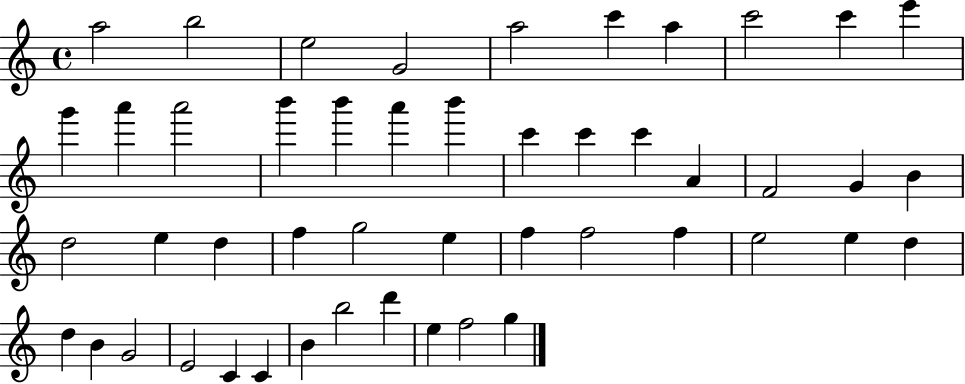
X:1
T:
M:C
L:1/8
K:C
a4 b4 | e4 G4 | a4 c'2 a2 | c'4 c'2 e'2 |
g'2 a'2 a'4 | b'2 b'2 a'2 b'2 | c'2 c'2 c'2 A2 | F4 G2 B2 |
d4 e2 d2 | f2 g4 e2 | f2 f4 f2 | e4 e2 d2 |
d2 B2 G4 | E4 C2 C2 | B2 b4 d'2 | e2 f4 g2 |]